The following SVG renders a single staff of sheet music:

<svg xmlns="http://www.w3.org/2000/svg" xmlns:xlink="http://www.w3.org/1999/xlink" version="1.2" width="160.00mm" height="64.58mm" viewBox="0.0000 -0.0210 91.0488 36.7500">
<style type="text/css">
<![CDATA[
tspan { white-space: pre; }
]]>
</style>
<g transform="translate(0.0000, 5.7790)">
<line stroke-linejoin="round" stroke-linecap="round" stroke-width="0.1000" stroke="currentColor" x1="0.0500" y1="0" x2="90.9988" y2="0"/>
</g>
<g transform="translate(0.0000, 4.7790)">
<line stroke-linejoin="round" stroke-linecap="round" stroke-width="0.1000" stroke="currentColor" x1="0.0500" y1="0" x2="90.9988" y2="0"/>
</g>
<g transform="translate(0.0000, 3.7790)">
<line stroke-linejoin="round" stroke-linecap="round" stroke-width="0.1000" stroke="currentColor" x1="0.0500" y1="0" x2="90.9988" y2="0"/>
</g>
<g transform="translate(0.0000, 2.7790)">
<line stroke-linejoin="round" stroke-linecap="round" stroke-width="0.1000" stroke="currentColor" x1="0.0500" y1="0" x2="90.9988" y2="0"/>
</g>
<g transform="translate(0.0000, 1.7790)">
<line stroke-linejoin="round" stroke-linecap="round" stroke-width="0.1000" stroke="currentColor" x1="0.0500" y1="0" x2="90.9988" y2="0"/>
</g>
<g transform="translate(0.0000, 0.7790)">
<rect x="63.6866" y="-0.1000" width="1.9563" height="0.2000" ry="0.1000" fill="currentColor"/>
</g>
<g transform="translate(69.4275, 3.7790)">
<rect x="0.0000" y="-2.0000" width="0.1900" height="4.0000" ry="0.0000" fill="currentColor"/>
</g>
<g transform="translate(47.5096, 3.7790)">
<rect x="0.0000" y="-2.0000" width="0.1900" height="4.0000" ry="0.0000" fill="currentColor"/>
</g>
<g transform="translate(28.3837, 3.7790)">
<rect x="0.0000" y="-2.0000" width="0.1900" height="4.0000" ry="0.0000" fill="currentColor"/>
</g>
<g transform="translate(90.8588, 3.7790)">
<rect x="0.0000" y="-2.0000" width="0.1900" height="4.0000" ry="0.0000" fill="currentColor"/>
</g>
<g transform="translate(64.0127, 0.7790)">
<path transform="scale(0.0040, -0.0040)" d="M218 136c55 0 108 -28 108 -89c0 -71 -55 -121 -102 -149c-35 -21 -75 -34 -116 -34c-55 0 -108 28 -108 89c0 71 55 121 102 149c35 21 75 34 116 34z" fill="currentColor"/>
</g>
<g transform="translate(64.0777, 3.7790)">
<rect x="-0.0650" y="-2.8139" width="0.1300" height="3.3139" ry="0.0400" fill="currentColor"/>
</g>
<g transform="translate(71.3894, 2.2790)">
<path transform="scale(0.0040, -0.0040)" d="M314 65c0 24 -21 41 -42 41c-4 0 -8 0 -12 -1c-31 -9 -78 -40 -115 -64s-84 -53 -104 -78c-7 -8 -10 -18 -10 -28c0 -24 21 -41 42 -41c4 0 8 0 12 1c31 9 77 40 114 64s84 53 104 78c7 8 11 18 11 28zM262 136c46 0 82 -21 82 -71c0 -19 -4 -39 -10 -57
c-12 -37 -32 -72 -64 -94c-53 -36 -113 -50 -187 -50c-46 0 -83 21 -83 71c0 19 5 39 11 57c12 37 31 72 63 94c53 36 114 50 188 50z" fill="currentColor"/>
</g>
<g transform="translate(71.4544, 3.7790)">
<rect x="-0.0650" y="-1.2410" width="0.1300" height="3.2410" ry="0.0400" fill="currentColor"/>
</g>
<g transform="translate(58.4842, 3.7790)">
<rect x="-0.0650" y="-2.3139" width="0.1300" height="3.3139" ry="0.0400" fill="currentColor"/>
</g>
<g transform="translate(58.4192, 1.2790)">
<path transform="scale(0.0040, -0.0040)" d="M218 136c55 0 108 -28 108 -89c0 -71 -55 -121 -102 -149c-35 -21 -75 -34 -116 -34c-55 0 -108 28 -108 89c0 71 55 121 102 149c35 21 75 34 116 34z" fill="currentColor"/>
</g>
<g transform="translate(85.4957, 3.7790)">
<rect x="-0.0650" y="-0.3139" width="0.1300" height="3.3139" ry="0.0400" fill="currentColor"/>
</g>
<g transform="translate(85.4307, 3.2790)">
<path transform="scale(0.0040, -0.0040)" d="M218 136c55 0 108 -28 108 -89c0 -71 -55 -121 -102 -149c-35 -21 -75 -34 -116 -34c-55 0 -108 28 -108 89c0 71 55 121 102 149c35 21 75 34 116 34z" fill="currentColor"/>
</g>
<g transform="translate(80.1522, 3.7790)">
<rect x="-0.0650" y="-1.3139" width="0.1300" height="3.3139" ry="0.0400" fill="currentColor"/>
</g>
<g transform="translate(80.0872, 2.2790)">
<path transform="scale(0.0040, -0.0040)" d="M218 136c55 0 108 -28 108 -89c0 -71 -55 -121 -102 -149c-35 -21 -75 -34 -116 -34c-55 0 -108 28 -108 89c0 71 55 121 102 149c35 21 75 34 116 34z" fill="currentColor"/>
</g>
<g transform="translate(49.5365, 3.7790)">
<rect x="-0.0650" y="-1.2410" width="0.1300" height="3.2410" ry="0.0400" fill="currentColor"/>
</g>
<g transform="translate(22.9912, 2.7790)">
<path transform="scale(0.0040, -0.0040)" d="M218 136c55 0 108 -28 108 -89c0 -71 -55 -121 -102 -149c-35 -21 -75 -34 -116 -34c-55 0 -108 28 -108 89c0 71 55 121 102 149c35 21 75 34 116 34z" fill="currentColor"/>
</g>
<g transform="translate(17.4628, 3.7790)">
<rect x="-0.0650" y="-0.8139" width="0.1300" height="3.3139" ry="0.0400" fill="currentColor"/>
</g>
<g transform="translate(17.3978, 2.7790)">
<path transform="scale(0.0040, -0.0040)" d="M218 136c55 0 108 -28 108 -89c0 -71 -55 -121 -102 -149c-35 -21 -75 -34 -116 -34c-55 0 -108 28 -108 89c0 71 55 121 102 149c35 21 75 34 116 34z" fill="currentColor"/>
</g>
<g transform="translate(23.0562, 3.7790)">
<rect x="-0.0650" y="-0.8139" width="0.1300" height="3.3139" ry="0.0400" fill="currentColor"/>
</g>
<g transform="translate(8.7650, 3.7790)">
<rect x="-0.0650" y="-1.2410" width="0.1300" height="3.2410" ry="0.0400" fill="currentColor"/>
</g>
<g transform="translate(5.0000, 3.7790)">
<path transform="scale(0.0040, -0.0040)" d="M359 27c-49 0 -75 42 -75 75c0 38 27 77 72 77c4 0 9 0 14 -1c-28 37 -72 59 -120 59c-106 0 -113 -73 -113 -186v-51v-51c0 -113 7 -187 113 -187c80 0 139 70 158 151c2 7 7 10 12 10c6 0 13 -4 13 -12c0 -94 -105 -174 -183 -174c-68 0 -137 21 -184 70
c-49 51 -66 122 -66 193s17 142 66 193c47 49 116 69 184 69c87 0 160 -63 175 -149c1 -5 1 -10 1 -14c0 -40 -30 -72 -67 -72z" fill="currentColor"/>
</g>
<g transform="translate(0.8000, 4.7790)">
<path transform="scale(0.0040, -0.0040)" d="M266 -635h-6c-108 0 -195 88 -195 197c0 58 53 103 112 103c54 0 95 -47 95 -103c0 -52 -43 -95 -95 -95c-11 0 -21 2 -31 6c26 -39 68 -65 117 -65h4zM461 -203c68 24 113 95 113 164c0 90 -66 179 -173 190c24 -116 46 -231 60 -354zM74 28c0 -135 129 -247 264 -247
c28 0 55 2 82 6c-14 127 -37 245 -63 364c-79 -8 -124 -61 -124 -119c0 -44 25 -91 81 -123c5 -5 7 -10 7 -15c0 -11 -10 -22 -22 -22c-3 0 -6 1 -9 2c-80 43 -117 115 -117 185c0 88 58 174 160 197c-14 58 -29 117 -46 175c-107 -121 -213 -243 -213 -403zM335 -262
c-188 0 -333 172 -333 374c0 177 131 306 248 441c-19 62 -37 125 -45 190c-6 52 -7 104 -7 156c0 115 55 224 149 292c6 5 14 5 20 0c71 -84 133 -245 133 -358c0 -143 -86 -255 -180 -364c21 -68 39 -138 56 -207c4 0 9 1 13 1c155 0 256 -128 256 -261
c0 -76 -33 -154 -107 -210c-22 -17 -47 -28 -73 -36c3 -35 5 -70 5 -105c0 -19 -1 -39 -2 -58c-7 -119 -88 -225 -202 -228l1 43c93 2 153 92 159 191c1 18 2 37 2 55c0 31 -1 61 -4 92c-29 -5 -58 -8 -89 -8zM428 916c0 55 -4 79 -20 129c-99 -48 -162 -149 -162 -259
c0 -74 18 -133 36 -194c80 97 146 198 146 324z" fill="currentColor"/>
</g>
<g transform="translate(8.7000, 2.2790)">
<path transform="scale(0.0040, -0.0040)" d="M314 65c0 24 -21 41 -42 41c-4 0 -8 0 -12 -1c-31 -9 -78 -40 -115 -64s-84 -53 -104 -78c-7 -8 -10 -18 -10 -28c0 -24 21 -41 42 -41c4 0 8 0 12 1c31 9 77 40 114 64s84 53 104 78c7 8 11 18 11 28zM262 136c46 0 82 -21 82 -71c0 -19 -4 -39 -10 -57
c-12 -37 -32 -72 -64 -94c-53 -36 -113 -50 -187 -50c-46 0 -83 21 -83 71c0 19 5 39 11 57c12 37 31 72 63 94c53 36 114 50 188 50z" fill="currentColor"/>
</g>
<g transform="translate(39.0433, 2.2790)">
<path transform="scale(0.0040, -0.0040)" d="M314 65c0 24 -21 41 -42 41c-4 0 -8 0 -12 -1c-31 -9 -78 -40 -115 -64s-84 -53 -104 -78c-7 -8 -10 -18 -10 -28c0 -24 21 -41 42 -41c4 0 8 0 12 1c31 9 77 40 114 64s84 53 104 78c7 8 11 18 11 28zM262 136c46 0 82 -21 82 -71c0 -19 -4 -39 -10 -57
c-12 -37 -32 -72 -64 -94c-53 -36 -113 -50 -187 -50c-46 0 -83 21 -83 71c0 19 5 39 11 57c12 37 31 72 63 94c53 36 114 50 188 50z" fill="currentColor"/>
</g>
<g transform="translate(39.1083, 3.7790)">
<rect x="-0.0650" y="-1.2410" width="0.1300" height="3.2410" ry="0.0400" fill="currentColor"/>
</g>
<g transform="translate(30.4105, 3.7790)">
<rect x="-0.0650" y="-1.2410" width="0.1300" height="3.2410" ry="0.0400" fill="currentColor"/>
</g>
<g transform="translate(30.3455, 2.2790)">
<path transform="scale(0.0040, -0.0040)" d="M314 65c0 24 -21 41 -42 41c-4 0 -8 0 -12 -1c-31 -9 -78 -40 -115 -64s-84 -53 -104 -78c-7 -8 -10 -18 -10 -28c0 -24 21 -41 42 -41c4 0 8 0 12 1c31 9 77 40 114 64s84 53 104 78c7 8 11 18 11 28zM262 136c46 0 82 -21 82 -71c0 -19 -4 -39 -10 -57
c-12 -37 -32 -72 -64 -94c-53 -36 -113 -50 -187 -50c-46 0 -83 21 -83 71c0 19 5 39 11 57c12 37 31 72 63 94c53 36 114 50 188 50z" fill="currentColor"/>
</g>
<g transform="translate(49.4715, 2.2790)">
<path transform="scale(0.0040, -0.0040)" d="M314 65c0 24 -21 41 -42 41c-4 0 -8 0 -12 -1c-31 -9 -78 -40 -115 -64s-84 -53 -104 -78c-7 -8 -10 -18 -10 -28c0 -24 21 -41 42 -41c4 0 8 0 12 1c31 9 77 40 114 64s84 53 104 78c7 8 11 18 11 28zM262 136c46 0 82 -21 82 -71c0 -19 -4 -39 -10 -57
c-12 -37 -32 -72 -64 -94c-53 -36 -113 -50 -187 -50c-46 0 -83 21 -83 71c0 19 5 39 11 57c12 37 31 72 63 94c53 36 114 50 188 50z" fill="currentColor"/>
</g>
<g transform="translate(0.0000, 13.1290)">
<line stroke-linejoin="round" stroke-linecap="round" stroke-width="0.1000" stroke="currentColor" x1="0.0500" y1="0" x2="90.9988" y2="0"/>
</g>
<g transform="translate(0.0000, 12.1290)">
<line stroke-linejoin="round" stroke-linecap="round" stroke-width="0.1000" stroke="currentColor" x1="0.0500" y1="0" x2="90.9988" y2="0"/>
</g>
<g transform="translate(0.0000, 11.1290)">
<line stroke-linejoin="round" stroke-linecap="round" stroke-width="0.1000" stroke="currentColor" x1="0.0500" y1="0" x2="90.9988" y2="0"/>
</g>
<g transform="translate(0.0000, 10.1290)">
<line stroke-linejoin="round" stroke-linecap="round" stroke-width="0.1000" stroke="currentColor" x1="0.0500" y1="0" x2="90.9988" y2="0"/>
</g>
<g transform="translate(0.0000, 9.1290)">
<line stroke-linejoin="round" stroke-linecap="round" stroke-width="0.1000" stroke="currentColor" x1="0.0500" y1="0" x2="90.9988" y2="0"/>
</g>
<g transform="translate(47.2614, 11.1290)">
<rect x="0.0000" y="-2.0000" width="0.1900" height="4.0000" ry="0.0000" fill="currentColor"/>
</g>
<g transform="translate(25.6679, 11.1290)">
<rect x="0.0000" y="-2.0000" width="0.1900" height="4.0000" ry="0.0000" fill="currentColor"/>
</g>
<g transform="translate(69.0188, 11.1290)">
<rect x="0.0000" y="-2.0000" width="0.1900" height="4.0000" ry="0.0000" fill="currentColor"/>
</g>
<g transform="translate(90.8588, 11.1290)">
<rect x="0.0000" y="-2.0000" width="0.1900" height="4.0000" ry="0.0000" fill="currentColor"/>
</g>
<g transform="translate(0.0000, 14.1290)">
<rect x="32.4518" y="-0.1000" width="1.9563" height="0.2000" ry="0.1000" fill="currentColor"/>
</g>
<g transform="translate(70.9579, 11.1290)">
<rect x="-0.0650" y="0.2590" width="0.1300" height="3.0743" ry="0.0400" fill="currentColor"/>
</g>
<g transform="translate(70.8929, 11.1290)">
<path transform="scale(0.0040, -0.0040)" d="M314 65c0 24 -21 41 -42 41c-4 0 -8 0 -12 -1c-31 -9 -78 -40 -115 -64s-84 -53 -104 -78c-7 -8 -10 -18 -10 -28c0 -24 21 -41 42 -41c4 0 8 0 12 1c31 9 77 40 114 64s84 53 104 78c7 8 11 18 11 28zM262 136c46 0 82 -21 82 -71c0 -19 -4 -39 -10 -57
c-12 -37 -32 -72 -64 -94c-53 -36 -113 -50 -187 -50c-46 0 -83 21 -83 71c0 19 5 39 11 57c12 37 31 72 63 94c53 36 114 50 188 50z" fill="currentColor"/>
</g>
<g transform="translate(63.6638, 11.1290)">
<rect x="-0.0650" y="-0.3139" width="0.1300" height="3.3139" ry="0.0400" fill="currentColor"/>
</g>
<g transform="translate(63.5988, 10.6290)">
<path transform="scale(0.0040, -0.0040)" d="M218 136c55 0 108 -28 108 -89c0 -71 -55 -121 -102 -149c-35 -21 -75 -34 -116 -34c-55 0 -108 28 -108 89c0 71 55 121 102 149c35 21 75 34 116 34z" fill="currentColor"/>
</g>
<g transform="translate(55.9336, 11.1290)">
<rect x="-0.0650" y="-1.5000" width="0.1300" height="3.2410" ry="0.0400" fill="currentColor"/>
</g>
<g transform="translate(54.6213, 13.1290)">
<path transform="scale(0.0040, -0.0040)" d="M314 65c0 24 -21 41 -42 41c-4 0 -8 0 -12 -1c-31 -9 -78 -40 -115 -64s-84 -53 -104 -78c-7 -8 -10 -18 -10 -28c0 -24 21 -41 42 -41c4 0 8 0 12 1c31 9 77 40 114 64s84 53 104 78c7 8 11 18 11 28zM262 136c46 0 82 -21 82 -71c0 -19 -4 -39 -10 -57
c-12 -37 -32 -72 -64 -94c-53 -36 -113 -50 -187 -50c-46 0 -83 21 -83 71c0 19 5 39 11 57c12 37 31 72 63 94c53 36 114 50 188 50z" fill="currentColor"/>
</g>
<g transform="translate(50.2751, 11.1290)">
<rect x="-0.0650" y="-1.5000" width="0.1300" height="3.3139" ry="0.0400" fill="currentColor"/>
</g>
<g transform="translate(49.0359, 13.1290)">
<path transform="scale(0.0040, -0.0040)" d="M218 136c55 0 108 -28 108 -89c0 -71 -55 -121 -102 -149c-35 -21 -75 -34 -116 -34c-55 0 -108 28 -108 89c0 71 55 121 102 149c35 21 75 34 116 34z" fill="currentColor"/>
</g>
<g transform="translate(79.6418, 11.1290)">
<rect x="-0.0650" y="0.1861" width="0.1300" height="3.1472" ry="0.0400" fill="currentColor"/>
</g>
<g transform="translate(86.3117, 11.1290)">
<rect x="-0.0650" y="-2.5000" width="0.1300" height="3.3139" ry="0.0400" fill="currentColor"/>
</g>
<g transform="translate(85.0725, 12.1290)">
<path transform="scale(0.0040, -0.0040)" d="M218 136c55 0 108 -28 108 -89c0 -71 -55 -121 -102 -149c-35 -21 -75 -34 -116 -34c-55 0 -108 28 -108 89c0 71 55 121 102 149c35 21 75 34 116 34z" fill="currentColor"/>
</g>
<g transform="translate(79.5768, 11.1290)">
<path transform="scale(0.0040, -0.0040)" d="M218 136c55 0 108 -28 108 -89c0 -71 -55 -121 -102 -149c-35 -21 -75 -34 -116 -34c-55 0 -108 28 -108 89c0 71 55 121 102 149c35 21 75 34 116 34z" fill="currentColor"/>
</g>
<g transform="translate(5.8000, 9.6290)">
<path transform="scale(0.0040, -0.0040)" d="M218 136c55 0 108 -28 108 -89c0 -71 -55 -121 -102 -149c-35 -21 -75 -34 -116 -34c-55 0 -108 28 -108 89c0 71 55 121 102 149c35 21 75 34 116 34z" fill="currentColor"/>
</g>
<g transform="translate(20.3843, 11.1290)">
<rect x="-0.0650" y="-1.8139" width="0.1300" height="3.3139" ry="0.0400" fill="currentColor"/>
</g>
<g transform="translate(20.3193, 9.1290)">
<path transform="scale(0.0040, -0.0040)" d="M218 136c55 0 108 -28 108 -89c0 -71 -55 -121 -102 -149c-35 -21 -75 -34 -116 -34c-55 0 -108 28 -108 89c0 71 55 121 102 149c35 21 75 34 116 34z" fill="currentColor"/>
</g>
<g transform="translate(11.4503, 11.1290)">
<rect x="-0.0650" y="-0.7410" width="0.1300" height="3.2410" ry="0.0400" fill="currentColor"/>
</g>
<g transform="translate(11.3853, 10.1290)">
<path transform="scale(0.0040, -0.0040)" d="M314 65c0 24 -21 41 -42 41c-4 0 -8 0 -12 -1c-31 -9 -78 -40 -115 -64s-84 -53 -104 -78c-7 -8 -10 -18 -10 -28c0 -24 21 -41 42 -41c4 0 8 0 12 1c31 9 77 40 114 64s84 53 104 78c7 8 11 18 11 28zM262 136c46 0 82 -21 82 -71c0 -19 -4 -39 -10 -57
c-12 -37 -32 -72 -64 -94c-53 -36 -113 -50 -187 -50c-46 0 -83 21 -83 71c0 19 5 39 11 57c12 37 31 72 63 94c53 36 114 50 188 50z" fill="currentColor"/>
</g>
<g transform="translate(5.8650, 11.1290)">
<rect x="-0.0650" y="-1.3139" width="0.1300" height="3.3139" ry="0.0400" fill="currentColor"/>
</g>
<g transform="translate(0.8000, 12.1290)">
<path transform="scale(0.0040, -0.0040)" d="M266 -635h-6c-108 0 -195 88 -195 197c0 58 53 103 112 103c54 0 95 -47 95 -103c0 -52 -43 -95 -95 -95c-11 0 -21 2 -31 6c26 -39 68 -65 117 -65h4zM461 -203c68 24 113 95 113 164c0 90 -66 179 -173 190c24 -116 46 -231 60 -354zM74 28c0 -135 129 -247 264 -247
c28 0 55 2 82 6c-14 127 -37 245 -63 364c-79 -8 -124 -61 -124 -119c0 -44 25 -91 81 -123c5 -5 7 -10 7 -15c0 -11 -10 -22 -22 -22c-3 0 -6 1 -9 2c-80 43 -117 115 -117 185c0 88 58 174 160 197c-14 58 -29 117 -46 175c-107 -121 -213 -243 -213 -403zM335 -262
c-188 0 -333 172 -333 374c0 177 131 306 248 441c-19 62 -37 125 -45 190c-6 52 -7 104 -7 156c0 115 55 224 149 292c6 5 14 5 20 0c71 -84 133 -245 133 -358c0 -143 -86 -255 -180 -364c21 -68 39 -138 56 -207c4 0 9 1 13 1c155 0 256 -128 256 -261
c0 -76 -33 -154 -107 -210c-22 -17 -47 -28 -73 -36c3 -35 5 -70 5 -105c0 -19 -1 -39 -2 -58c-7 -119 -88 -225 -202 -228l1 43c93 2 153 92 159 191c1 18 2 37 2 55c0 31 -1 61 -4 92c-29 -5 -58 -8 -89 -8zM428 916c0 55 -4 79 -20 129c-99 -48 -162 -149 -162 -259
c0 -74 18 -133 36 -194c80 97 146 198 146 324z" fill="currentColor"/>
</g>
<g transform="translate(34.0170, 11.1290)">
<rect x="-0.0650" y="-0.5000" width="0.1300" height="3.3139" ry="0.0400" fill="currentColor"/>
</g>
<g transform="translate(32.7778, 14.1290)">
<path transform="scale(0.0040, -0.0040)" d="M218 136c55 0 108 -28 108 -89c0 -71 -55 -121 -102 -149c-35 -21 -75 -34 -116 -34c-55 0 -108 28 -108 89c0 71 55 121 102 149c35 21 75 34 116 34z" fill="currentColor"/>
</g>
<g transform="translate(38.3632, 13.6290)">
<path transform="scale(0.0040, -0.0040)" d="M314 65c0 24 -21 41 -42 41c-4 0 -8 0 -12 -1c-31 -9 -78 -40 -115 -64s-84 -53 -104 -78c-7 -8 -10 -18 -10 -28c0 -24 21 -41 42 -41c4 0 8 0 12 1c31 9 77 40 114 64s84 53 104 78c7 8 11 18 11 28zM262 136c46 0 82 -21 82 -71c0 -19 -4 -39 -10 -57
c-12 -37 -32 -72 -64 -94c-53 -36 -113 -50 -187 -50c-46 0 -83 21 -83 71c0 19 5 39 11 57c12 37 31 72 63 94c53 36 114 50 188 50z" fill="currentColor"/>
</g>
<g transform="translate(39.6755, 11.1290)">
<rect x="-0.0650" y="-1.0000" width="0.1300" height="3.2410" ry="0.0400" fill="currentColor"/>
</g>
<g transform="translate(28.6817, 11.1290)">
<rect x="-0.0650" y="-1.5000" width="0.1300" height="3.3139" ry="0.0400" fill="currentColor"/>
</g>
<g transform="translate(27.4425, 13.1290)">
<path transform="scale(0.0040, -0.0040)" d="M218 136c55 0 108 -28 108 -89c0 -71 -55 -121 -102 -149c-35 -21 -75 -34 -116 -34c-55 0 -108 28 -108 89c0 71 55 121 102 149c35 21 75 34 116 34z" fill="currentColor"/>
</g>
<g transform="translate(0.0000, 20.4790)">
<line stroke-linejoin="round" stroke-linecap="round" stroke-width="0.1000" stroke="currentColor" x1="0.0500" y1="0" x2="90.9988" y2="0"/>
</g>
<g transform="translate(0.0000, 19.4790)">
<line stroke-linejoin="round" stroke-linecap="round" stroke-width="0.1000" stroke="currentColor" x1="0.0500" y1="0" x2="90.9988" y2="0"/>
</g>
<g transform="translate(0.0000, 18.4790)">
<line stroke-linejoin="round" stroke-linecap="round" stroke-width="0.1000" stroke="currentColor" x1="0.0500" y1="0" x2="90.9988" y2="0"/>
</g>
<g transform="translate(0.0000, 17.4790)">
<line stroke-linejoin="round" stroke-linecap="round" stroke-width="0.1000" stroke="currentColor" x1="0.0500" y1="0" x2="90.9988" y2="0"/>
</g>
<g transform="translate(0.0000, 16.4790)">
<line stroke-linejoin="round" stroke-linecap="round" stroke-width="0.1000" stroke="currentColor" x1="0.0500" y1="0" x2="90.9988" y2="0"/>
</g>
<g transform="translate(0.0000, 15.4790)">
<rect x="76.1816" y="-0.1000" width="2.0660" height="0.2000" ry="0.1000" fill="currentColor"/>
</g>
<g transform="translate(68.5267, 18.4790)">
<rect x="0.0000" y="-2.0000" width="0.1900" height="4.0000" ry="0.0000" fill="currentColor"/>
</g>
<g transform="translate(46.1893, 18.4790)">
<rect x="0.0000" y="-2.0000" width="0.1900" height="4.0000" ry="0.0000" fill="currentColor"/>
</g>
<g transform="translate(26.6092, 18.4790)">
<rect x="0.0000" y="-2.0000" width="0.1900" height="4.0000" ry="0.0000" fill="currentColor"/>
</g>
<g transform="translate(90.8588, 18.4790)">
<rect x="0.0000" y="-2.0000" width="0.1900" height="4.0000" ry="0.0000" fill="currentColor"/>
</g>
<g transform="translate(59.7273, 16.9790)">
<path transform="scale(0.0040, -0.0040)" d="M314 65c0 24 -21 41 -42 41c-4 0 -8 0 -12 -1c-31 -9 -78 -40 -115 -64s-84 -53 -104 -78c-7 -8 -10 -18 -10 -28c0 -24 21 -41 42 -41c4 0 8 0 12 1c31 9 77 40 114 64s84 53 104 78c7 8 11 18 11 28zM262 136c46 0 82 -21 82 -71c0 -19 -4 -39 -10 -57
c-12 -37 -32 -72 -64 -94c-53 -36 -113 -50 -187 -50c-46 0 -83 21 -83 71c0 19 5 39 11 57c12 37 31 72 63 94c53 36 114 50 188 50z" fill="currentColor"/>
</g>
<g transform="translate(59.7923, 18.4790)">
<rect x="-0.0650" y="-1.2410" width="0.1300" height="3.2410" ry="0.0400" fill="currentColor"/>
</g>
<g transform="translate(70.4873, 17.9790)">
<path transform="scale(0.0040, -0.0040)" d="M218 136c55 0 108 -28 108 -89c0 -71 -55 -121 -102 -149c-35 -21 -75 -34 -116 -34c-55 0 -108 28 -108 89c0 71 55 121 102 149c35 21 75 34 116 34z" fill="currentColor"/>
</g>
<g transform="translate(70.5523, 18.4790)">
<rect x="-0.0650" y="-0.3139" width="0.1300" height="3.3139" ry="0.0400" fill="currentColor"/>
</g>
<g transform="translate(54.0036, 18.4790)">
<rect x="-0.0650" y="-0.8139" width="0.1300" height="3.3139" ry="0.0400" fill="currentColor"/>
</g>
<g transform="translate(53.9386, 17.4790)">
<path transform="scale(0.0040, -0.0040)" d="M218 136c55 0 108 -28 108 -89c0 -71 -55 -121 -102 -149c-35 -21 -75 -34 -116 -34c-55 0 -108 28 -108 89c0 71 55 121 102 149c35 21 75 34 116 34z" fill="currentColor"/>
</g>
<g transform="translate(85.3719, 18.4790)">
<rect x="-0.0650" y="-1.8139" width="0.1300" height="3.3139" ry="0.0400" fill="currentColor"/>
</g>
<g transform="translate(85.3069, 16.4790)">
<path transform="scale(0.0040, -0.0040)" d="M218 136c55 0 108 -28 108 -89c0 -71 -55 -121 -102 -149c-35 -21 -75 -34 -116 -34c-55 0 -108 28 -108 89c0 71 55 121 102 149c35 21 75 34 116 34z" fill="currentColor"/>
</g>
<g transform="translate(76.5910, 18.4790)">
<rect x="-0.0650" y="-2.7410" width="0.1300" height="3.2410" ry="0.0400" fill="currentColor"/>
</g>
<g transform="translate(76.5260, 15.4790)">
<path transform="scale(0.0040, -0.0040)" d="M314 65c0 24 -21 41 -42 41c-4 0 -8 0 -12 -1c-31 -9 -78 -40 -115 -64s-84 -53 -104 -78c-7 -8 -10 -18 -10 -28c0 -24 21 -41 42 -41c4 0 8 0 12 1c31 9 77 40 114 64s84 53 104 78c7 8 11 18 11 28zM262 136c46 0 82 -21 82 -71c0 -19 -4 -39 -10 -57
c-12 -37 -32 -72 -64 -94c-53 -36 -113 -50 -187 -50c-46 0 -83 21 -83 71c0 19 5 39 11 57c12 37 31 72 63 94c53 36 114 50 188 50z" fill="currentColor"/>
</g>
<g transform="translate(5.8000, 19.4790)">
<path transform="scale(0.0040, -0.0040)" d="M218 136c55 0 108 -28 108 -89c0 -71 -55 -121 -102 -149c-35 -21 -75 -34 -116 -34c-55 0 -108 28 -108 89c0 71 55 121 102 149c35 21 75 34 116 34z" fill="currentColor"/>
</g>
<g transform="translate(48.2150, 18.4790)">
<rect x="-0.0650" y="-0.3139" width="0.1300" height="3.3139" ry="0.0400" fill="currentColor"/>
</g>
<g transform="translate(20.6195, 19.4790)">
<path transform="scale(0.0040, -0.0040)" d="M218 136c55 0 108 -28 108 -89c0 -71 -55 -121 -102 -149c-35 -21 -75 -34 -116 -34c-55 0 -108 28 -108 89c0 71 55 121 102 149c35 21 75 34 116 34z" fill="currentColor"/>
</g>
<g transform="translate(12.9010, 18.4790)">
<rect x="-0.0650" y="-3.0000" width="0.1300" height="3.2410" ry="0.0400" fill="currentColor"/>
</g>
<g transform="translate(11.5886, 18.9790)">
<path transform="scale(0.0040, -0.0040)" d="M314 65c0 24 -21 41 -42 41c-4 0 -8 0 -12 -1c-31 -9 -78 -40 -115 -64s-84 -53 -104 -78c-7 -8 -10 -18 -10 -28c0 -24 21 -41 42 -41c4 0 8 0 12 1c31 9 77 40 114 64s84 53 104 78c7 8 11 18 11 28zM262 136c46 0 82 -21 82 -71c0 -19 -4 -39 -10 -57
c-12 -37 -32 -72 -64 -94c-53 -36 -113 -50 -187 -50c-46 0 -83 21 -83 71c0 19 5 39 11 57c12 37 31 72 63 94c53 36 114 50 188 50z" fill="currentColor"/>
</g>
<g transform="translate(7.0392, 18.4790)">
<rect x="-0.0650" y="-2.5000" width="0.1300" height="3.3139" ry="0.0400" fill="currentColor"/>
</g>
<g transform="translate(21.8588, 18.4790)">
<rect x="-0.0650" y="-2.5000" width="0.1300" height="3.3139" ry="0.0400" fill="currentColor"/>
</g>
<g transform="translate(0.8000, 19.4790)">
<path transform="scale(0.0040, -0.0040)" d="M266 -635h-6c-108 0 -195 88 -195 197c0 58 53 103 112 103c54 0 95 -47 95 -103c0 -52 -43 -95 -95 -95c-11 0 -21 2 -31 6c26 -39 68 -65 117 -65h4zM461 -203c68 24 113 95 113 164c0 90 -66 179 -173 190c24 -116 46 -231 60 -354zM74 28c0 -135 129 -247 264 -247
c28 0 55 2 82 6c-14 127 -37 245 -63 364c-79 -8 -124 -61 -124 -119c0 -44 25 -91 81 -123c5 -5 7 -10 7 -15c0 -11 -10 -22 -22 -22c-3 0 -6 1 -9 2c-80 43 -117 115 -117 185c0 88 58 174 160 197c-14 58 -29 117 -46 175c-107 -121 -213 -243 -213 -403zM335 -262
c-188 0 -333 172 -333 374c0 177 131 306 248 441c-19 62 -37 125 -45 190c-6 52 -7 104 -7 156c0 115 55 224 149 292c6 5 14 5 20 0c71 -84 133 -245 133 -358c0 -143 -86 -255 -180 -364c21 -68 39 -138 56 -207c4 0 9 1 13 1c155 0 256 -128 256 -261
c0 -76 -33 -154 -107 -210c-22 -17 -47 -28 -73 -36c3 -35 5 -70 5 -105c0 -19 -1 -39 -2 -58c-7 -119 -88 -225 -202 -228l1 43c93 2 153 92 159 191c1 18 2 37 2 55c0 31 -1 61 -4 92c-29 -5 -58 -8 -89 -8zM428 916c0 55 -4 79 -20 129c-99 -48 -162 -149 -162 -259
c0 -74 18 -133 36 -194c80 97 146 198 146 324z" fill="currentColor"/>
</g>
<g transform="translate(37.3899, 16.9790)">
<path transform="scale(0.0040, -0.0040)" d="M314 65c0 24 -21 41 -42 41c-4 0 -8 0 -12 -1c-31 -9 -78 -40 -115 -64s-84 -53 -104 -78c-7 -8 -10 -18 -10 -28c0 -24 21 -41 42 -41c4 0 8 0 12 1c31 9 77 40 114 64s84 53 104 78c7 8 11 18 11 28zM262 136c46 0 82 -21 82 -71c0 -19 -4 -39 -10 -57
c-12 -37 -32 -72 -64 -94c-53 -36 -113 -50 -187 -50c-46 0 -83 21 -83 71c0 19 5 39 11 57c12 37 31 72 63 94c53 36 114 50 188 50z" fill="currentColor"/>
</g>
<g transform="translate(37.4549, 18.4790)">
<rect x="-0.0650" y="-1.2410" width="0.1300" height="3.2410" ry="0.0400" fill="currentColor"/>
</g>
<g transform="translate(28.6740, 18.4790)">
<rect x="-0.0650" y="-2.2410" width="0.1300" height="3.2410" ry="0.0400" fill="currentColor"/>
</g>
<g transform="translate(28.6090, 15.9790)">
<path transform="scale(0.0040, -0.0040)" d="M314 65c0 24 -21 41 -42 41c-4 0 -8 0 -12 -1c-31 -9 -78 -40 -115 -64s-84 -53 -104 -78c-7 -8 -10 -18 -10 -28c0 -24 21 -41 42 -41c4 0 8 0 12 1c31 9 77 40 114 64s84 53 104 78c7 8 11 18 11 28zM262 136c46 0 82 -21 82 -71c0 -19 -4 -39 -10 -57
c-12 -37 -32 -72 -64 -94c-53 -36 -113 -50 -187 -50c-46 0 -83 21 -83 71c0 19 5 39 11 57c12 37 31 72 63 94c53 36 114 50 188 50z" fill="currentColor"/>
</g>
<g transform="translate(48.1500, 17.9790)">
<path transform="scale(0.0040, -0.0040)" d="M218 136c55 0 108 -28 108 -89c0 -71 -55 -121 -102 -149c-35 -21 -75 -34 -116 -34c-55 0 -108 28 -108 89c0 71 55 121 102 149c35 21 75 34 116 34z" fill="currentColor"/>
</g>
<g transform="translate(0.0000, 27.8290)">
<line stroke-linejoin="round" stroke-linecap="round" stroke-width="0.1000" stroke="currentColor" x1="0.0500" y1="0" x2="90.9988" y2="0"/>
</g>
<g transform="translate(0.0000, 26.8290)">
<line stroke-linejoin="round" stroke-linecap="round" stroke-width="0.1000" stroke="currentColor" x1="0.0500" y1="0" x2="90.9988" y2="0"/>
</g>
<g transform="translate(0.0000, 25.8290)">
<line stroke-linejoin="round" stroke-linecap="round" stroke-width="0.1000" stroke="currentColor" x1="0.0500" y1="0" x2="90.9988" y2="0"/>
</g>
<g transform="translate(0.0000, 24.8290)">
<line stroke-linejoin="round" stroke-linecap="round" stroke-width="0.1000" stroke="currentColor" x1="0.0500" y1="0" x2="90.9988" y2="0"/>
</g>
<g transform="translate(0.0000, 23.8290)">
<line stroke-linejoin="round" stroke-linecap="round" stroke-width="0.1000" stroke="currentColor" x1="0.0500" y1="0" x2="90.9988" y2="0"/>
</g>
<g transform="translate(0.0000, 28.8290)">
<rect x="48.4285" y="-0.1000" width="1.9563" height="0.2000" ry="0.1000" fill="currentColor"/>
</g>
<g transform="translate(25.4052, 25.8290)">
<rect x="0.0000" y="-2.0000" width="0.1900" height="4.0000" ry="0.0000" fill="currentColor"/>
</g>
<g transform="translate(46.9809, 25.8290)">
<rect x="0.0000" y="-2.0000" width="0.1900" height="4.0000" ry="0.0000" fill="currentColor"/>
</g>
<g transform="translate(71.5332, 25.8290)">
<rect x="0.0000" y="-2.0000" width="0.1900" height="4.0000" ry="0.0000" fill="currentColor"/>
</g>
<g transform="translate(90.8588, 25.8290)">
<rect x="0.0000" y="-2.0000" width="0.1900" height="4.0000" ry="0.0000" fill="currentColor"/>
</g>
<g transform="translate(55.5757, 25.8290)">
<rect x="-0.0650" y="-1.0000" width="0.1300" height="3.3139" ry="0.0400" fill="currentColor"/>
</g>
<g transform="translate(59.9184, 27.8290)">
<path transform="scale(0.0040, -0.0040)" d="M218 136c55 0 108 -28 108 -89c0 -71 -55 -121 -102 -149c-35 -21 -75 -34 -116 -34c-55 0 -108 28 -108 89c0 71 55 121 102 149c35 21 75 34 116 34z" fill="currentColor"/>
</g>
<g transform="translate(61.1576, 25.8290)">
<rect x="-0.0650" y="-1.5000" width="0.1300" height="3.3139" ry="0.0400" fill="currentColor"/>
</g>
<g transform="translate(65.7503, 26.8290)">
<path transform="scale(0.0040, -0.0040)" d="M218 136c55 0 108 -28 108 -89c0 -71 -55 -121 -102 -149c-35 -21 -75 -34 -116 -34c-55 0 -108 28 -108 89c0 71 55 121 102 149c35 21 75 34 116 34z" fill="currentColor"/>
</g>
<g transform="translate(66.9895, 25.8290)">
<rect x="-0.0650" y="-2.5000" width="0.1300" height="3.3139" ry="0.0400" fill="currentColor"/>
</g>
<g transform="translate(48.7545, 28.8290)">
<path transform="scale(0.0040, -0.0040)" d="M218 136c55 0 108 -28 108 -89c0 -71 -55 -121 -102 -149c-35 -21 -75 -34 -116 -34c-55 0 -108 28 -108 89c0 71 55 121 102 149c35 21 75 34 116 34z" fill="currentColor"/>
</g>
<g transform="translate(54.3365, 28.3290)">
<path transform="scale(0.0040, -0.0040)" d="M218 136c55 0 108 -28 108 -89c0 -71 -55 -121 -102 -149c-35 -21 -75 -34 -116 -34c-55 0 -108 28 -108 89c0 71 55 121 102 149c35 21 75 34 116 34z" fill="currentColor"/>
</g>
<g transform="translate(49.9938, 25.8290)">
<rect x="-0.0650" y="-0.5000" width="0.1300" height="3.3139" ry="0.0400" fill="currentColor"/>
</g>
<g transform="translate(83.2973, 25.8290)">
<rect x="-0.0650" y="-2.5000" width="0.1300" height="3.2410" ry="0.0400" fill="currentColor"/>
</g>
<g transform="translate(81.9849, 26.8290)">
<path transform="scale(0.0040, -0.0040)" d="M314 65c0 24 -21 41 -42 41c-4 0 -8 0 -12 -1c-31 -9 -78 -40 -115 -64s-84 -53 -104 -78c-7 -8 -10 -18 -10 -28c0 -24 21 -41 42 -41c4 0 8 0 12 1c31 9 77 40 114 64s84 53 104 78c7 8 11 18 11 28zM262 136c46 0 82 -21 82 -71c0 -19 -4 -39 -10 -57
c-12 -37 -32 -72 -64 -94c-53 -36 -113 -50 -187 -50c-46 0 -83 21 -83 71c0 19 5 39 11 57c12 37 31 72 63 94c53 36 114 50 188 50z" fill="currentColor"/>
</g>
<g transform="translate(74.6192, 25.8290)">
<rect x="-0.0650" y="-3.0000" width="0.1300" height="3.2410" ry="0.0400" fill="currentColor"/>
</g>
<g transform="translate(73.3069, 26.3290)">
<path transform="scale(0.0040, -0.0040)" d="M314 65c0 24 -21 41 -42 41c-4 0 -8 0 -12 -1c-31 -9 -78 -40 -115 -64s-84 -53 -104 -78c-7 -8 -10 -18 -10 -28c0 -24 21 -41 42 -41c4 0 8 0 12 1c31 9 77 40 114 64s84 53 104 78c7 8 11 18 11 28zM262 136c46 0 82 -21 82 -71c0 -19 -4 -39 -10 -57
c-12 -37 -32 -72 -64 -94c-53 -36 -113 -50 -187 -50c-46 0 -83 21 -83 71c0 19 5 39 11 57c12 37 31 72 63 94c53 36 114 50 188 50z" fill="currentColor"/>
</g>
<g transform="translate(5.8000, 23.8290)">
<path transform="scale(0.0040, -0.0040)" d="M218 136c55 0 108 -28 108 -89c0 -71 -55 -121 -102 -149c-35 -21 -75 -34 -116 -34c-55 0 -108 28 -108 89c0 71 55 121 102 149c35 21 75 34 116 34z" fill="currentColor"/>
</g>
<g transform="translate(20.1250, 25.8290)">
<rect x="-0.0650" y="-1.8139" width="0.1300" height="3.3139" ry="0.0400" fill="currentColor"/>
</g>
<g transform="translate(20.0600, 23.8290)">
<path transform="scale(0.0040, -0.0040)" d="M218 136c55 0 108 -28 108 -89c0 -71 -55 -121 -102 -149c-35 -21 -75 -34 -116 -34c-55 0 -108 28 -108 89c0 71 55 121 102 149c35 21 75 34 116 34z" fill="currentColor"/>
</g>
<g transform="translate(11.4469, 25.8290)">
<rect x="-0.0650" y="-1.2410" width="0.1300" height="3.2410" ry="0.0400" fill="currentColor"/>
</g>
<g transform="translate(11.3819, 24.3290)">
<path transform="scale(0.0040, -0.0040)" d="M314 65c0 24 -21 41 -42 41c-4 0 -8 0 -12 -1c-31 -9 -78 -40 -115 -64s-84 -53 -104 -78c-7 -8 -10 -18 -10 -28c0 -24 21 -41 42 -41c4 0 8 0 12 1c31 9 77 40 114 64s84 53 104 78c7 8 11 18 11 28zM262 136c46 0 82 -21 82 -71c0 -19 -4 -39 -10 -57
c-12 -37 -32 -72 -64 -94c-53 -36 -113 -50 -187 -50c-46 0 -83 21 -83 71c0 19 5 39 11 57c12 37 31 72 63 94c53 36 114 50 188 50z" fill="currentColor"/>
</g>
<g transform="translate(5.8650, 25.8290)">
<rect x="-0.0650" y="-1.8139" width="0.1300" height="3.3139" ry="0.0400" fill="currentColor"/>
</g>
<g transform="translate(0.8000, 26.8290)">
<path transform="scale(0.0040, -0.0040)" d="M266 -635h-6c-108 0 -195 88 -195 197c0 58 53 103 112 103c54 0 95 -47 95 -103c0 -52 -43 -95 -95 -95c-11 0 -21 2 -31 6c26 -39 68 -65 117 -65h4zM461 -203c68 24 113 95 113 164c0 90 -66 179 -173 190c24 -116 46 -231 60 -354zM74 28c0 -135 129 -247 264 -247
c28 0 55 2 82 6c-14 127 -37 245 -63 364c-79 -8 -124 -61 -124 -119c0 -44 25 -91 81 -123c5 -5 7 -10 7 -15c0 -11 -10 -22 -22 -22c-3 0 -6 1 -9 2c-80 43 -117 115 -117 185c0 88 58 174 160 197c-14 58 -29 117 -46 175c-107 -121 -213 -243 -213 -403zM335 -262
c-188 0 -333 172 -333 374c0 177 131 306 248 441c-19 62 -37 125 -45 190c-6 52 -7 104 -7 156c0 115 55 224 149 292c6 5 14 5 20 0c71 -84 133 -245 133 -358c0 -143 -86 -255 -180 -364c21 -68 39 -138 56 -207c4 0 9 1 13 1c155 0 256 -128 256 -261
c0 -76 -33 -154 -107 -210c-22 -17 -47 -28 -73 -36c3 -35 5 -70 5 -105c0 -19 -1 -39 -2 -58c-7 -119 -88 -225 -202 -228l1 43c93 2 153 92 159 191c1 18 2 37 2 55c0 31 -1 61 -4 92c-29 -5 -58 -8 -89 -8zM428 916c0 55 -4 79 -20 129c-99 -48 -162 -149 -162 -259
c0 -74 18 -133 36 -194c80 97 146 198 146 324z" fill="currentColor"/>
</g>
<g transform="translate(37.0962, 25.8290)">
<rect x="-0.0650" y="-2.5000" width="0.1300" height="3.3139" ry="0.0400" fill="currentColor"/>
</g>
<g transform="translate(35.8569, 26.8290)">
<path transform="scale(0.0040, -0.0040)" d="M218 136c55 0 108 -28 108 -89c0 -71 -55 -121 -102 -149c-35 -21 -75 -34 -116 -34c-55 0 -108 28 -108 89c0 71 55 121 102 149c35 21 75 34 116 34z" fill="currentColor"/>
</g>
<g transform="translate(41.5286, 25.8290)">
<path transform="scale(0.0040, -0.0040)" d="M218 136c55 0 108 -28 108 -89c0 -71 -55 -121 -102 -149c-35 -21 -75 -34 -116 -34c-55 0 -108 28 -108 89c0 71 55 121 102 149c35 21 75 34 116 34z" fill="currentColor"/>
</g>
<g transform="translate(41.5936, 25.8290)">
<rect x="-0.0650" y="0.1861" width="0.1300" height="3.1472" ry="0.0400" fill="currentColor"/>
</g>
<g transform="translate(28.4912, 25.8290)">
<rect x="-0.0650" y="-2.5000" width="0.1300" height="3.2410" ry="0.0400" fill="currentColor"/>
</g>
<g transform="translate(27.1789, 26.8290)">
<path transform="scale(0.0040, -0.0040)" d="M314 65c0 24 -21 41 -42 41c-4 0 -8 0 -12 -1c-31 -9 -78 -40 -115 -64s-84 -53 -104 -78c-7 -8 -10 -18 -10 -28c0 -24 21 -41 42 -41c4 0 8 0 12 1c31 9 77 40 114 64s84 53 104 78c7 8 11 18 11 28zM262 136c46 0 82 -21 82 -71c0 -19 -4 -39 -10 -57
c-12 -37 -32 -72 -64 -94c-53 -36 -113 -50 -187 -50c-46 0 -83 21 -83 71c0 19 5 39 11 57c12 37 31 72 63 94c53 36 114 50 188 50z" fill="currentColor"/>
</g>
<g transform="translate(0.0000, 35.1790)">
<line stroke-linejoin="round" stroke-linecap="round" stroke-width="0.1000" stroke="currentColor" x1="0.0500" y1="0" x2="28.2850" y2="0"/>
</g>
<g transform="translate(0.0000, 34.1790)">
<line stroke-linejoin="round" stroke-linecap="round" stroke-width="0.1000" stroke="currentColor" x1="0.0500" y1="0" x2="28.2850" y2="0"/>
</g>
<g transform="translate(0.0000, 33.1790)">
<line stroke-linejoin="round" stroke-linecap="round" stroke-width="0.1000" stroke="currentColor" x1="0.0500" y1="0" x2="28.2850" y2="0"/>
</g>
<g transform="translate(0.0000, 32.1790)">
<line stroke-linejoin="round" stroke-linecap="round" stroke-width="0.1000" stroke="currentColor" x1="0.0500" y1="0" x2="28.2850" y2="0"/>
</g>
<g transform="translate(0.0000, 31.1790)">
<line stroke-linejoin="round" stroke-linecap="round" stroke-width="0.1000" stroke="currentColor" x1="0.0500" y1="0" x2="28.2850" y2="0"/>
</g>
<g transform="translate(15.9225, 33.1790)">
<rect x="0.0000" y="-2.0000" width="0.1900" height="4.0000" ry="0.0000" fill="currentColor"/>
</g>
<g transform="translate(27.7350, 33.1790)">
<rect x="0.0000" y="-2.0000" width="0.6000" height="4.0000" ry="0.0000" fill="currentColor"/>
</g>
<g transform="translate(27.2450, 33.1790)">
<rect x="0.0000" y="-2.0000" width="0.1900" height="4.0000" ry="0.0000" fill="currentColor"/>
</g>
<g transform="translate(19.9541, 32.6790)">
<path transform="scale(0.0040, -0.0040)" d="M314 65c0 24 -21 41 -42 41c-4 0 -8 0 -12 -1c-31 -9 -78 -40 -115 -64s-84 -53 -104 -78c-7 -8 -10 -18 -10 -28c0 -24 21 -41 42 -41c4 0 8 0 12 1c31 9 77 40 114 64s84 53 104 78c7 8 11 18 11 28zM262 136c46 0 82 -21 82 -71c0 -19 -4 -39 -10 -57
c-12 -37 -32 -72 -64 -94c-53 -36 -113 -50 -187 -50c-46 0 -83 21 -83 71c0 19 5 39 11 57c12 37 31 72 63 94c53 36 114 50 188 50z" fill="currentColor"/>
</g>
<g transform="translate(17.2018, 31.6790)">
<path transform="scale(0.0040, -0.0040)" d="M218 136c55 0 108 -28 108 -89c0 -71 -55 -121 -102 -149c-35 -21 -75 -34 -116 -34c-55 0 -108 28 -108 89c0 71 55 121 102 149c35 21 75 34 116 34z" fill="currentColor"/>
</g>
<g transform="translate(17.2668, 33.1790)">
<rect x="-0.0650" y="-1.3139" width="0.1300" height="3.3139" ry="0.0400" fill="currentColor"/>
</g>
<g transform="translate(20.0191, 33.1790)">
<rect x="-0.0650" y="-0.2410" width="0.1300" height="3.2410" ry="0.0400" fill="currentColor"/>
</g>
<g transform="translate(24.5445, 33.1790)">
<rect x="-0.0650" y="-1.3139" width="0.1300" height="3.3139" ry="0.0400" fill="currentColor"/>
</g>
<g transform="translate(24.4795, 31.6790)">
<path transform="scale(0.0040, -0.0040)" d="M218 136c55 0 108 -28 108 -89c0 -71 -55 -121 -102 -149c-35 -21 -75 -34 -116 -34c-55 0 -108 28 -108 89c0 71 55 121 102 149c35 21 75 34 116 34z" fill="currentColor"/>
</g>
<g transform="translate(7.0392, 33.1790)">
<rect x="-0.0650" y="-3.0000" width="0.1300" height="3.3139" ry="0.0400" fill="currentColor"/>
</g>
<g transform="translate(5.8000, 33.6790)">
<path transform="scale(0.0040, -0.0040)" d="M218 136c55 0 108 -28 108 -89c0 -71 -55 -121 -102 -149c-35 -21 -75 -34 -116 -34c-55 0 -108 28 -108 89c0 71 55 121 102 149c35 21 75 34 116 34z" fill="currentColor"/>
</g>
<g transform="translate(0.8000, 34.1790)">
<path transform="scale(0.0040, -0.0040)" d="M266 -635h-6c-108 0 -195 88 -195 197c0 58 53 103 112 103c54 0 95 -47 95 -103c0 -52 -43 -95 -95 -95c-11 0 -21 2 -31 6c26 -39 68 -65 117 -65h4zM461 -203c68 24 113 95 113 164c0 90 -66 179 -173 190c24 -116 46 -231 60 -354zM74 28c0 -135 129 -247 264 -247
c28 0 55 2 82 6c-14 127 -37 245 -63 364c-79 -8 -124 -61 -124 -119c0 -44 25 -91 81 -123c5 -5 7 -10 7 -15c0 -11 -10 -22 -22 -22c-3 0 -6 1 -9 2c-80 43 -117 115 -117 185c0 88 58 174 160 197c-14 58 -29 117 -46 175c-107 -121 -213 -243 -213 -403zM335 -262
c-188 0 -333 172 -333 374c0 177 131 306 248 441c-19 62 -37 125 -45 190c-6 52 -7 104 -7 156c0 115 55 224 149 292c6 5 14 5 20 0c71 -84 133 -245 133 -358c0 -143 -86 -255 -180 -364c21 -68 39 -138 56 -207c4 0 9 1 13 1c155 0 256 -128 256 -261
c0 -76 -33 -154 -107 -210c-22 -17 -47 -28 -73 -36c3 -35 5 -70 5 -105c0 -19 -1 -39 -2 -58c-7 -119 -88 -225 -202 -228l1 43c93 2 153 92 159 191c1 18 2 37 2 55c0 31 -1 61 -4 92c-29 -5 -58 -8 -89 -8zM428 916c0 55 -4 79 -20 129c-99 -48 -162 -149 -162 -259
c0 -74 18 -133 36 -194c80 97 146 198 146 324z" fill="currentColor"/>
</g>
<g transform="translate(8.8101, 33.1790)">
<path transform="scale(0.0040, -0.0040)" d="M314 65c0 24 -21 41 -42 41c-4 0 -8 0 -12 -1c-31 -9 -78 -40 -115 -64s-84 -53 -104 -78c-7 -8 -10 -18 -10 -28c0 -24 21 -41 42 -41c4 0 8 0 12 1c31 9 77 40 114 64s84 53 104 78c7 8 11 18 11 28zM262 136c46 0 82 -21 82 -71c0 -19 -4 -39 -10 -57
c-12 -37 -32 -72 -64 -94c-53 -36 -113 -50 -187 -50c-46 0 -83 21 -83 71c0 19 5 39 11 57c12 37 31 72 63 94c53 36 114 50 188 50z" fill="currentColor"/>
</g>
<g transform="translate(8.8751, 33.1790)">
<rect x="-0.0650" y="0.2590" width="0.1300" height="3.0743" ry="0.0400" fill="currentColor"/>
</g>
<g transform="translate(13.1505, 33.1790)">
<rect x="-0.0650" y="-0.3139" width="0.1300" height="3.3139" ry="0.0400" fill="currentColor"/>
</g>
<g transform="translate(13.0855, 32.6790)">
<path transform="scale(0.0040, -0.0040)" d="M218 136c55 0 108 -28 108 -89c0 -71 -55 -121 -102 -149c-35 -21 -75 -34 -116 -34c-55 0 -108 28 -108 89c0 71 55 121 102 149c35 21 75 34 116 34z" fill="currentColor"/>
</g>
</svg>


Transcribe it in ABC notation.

X:1
T:
M:C
L:1/8
K:C
e4 d2 d2 | e4 e4 | e4 g2 a2 | e4 e2 c2 |
e2 d4 f2 | E2 C2 D4 | E2 E4 c2 | B4 B2 G2 |
G2 A4 G2 | g4 e4 | c2 d2 e4 | c2 a4 f2 |
f2 e4 f2 | G4 G2 B2 | C2 D2 E2 G2 | A4 G4 |
A2 B4 c2 | e2 c4 e2 |]